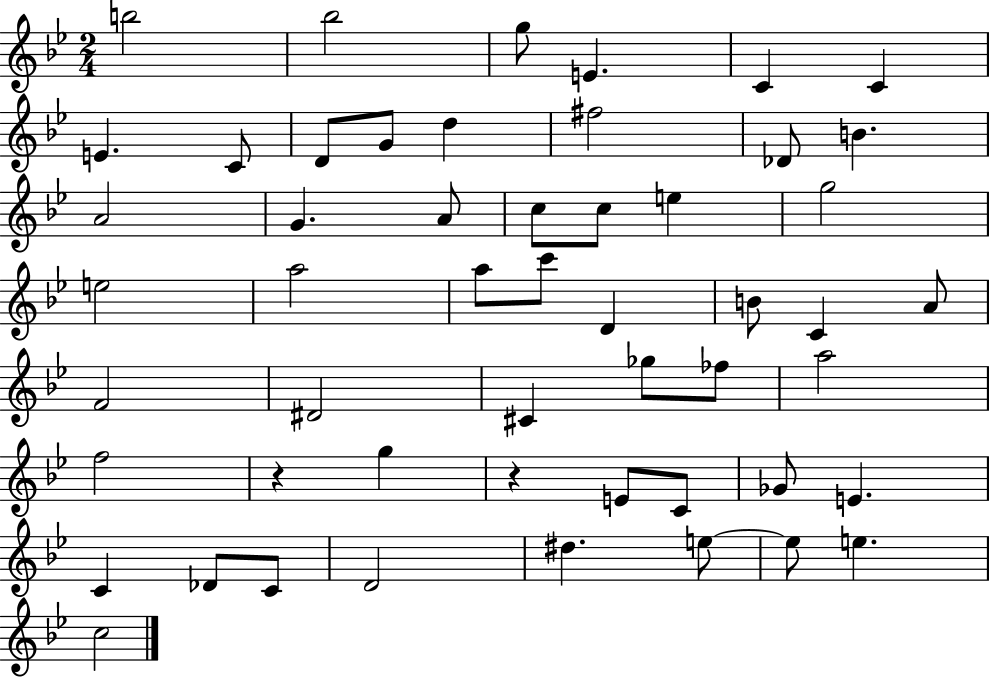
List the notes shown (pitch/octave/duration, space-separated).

B5/h Bb5/h G5/e E4/q. C4/q C4/q E4/q. C4/e D4/e G4/e D5/q F#5/h Db4/e B4/q. A4/h G4/q. A4/e C5/e C5/e E5/q G5/h E5/h A5/h A5/e C6/e D4/q B4/e C4/q A4/e F4/h D#4/h C#4/q Gb5/e Fb5/e A5/h F5/h R/q G5/q R/q E4/e C4/e Gb4/e E4/q. C4/q Db4/e C4/e D4/h D#5/q. E5/e E5/e E5/q. C5/h